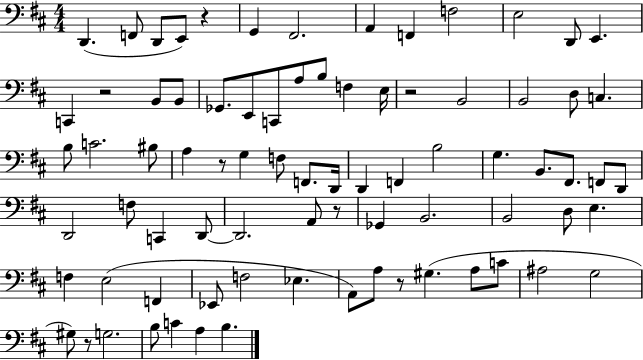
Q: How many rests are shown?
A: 7